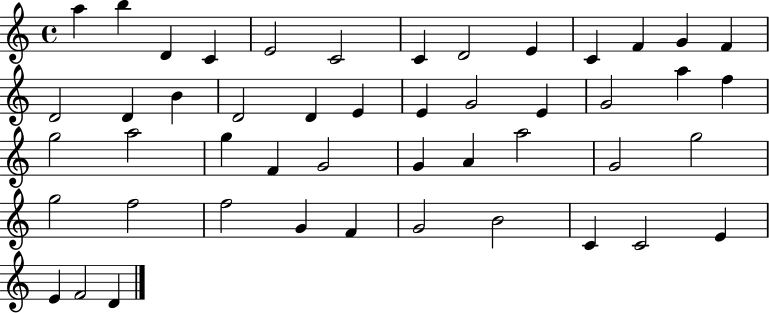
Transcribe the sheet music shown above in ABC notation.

X:1
T:
M:C
L:1/8
K:C
a2 b2 D2 C2 | E4 C4 | C2 D4 E2 | C2 F2 G2 F2 |
D4 D2 B2 | D4 D2 E2 | E2 G4 E2 | G4 a2 f2 |
g4 a4 | g2 F2 G4 | G2 A2 a4 | G4 g4 |
g4 f4 | f4 G2 F2 | G4 B4 | C2 C4 E2 |
E2 F4 D2 |]